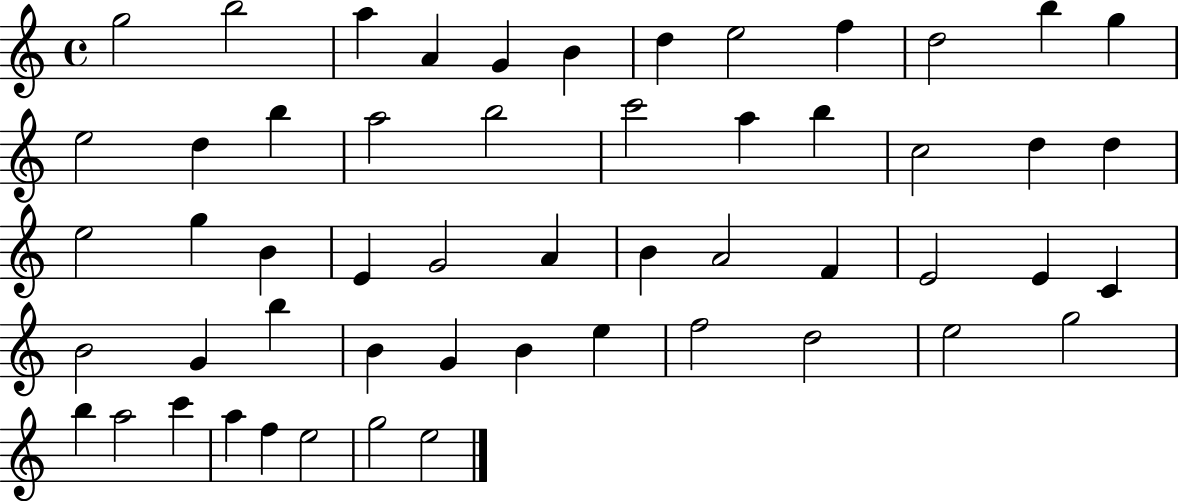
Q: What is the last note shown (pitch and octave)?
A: E5